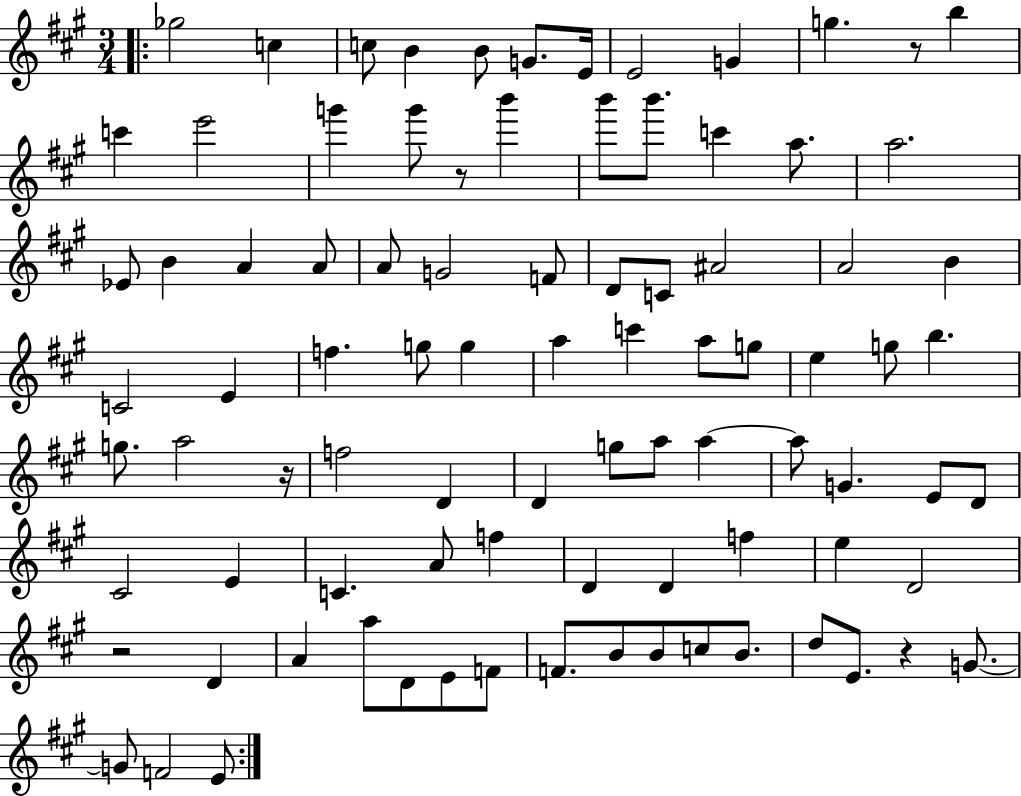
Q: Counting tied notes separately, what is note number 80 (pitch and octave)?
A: E4